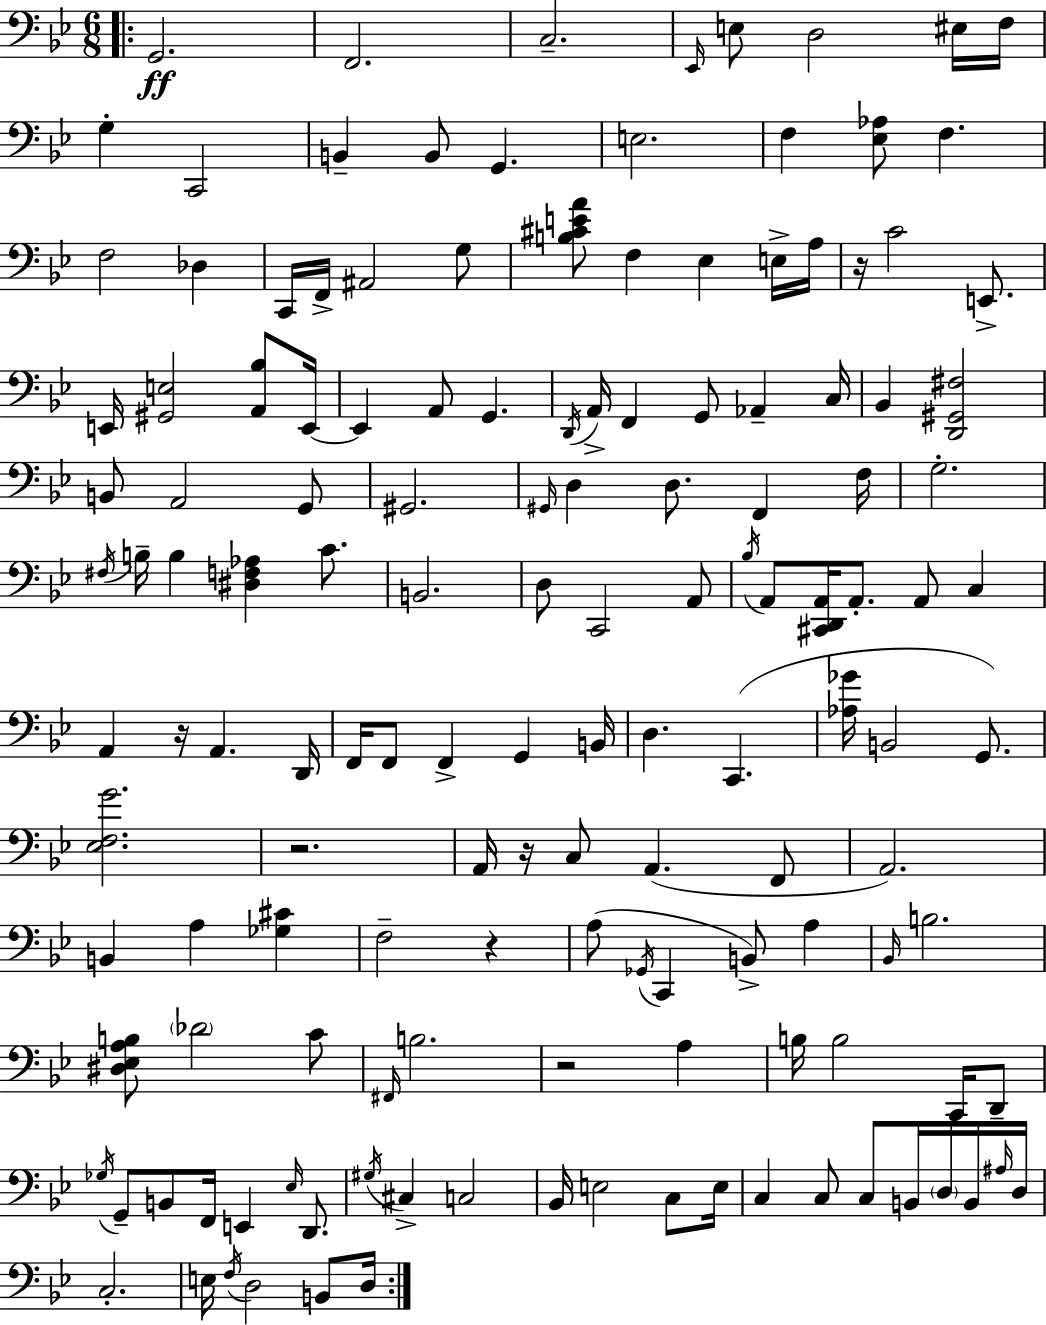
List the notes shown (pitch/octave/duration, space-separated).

G2/h. F2/h. C3/h. {Eb2/s} E3/e D3/h E#3/s F3/s G3/q C2/h B2/q B2/e G2/q. E3/h. F3/q [Eb3,Ab3]/e F3/q. F3/h Db3/q C2/s F2/s A#2/h G3/e [B3,C#4,E4,A4]/e F3/q Eb3/q E3/s A3/s R/s C4/h E2/e. E2/s [G#2,E3]/h [A2,Bb3]/e E2/s E2/q A2/e G2/q. {D2/s} A2/s F2/q G2/e Ab2/q C3/s Bb2/q [D2,G#2,F#3]/h B2/e A2/h G2/e G#2/h. {G#2/s} D3/q D3/e. F2/q F3/s G3/h. {F#3/s} B3/s B3/q [D#3,F3,Ab3]/q C4/e. B2/h. D3/e C2/h A2/e {Bb3/s} A2/e [C#2,D2,A2]/s A2/e. A2/e C3/q A2/q R/s A2/q. D2/s F2/s F2/e F2/q G2/q B2/s D3/q. C2/q. [Ab3,Gb4]/s B2/h G2/e. [Eb3,F3,G4]/h. R/h. A2/s R/s C3/e A2/q. F2/e A2/h. B2/q A3/q [Gb3,C#4]/q F3/h R/q A3/e {Gb2/s} C2/q B2/e A3/q {Bb2/s} B3/h. [D#3,Eb3,A3,B3]/e Db4/h C4/e {F#2/s} B3/h. R/h A3/q B3/s B3/h C2/s D2/e {Gb3/s} G2/e B2/e F2/s E2/q {Eb3/s} D2/e. {G#3/s} C#3/q C3/h Bb2/s E3/h C3/e E3/s C3/q C3/e C3/e B2/s D3/s B2/s {A#3/s} D3/s C3/h. E3/s {F3/s} D3/h B2/e D3/s